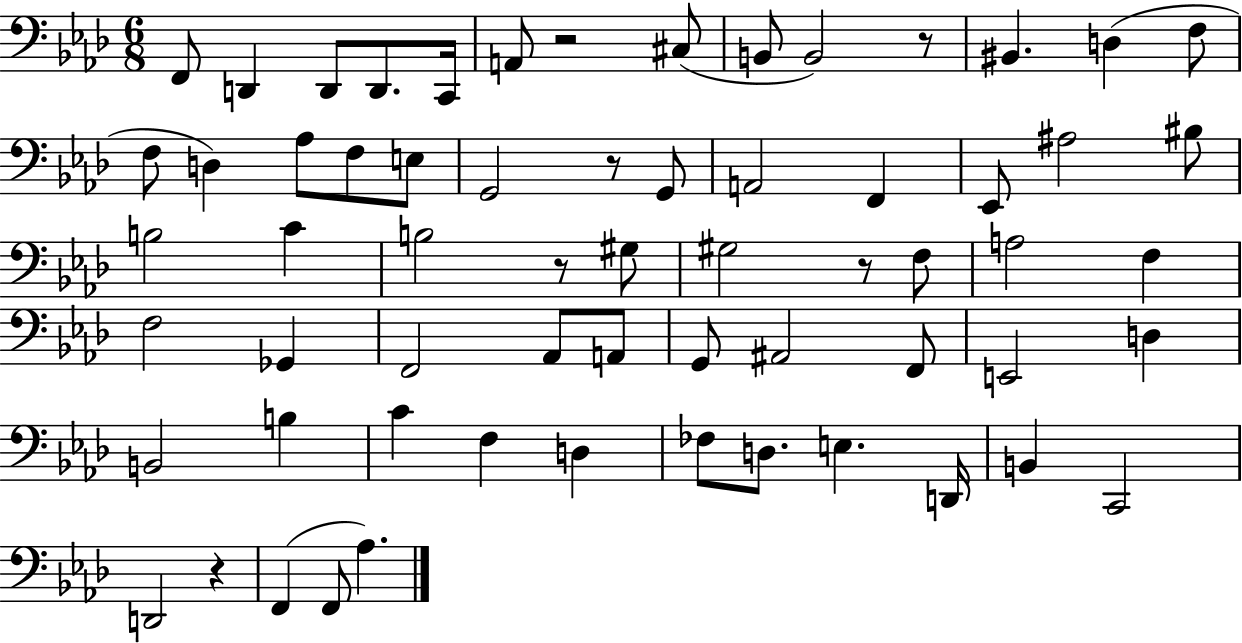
F2/e D2/q D2/e D2/e. C2/s A2/e R/h C#3/e B2/e B2/h R/e B#2/q. D3/q F3/e F3/e D3/q Ab3/e F3/e E3/e G2/h R/e G2/e A2/h F2/q Eb2/e A#3/h B#3/e B3/h C4/q B3/h R/e G#3/e G#3/h R/e F3/e A3/h F3/q F3/h Gb2/q F2/h Ab2/e A2/e G2/e A#2/h F2/e E2/h D3/q B2/h B3/q C4/q F3/q D3/q Fb3/e D3/e. E3/q. D2/s B2/q C2/h D2/h R/q F2/q F2/e Ab3/q.